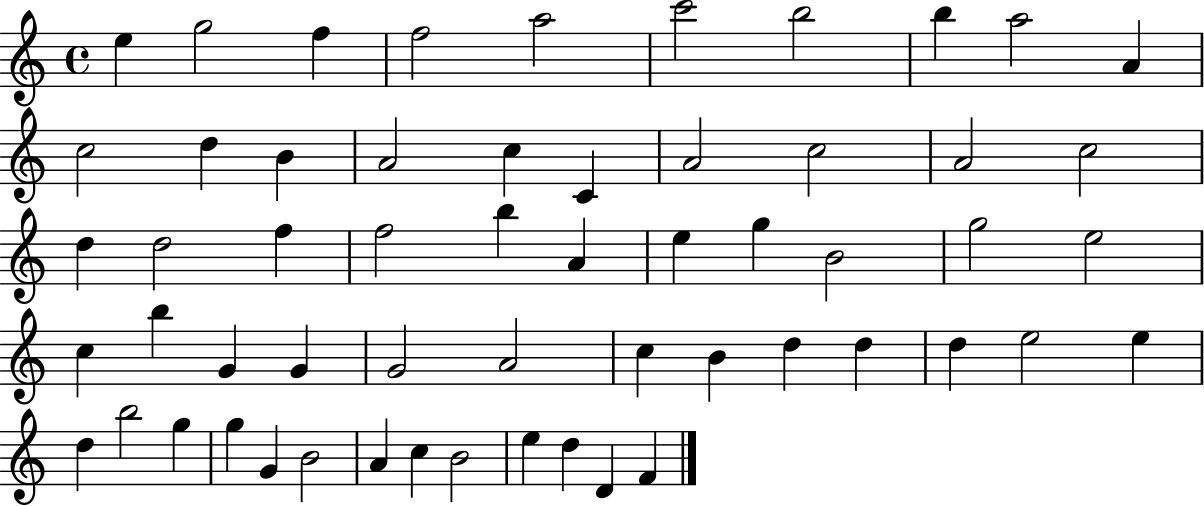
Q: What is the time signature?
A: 4/4